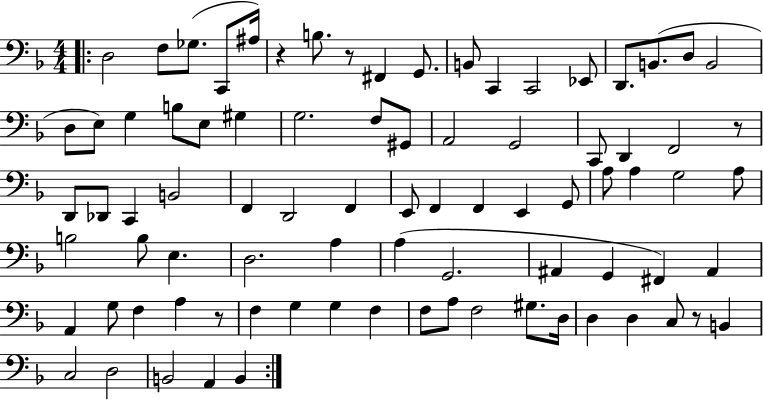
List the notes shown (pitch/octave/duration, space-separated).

D3/h F3/e Gb3/e. C2/e A#3/s R/q B3/e. R/e F#2/q G2/e. B2/e C2/q C2/h Eb2/e D2/e. B2/e. D3/e B2/h D3/e E3/e G3/q B3/e E3/e G#3/q G3/h. F3/e G#2/e A2/h G2/h C2/e D2/q F2/h R/e D2/e Db2/e C2/q B2/h F2/q D2/h F2/q E2/e F2/q F2/q E2/q G2/e A3/e A3/q G3/h A3/e B3/h B3/e E3/q. D3/h. A3/q A3/q G2/h. A#2/q G2/q F#2/q A#2/q A2/q G3/e F3/q A3/q R/e F3/q G3/q G3/q F3/q F3/e A3/e F3/h G#3/e. D3/s D3/q D3/q C3/e R/e B2/q C3/h D3/h B2/h A2/q B2/q